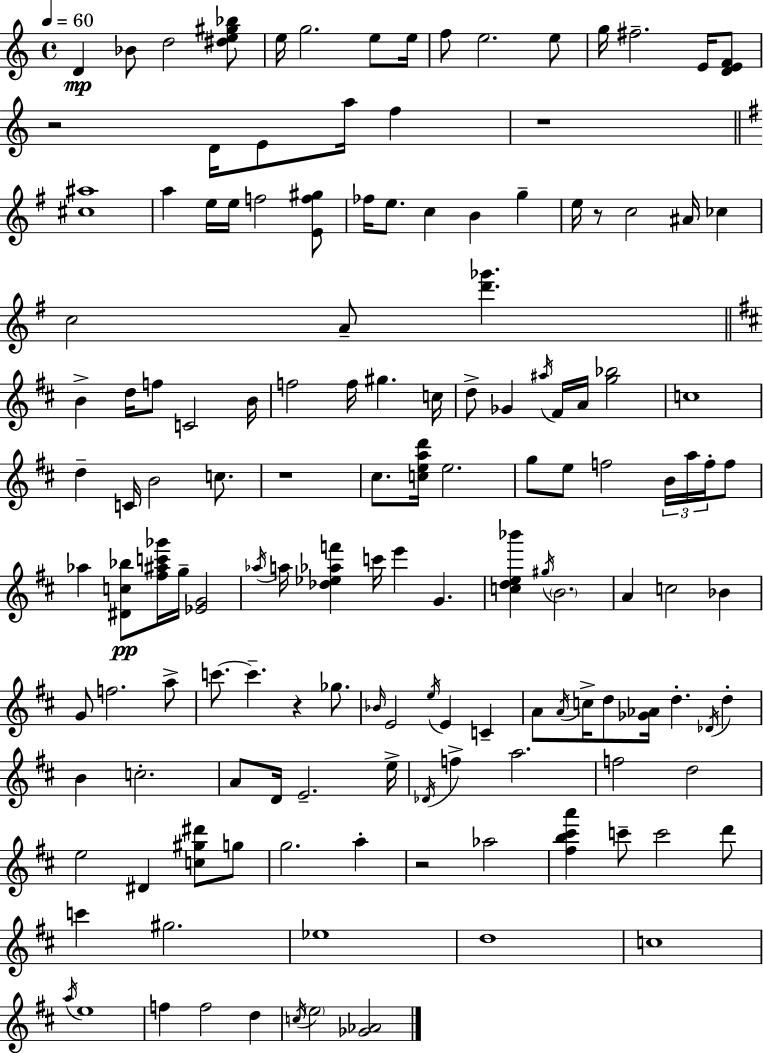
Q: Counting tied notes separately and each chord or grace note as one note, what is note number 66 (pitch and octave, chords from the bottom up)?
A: F5